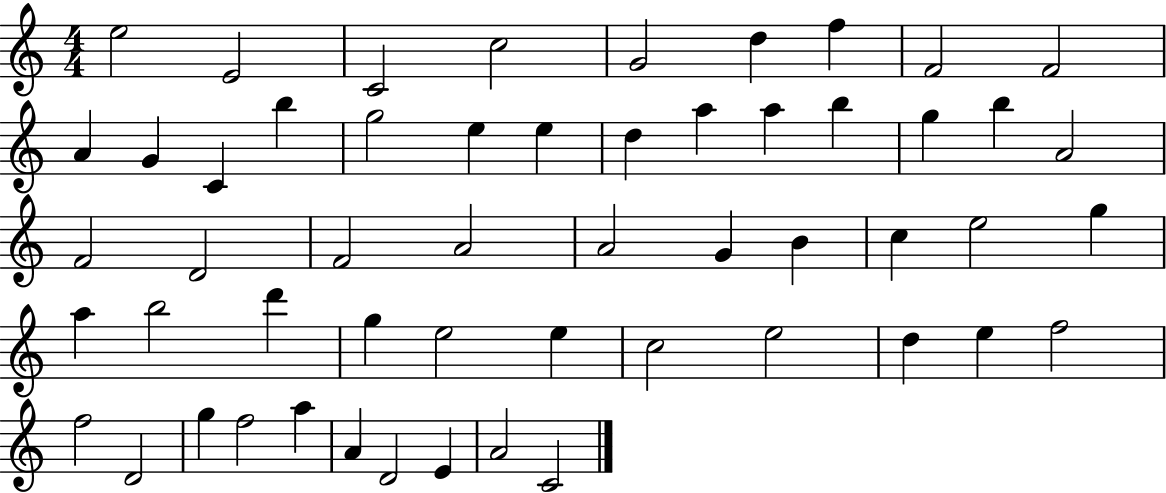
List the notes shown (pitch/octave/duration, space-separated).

E5/h E4/h C4/h C5/h G4/h D5/q F5/q F4/h F4/h A4/q G4/q C4/q B5/q G5/h E5/q E5/q D5/q A5/q A5/q B5/q G5/q B5/q A4/h F4/h D4/h F4/h A4/h A4/h G4/q B4/q C5/q E5/h G5/q A5/q B5/h D6/q G5/q E5/h E5/q C5/h E5/h D5/q E5/q F5/h F5/h D4/h G5/q F5/h A5/q A4/q D4/h E4/q A4/h C4/h